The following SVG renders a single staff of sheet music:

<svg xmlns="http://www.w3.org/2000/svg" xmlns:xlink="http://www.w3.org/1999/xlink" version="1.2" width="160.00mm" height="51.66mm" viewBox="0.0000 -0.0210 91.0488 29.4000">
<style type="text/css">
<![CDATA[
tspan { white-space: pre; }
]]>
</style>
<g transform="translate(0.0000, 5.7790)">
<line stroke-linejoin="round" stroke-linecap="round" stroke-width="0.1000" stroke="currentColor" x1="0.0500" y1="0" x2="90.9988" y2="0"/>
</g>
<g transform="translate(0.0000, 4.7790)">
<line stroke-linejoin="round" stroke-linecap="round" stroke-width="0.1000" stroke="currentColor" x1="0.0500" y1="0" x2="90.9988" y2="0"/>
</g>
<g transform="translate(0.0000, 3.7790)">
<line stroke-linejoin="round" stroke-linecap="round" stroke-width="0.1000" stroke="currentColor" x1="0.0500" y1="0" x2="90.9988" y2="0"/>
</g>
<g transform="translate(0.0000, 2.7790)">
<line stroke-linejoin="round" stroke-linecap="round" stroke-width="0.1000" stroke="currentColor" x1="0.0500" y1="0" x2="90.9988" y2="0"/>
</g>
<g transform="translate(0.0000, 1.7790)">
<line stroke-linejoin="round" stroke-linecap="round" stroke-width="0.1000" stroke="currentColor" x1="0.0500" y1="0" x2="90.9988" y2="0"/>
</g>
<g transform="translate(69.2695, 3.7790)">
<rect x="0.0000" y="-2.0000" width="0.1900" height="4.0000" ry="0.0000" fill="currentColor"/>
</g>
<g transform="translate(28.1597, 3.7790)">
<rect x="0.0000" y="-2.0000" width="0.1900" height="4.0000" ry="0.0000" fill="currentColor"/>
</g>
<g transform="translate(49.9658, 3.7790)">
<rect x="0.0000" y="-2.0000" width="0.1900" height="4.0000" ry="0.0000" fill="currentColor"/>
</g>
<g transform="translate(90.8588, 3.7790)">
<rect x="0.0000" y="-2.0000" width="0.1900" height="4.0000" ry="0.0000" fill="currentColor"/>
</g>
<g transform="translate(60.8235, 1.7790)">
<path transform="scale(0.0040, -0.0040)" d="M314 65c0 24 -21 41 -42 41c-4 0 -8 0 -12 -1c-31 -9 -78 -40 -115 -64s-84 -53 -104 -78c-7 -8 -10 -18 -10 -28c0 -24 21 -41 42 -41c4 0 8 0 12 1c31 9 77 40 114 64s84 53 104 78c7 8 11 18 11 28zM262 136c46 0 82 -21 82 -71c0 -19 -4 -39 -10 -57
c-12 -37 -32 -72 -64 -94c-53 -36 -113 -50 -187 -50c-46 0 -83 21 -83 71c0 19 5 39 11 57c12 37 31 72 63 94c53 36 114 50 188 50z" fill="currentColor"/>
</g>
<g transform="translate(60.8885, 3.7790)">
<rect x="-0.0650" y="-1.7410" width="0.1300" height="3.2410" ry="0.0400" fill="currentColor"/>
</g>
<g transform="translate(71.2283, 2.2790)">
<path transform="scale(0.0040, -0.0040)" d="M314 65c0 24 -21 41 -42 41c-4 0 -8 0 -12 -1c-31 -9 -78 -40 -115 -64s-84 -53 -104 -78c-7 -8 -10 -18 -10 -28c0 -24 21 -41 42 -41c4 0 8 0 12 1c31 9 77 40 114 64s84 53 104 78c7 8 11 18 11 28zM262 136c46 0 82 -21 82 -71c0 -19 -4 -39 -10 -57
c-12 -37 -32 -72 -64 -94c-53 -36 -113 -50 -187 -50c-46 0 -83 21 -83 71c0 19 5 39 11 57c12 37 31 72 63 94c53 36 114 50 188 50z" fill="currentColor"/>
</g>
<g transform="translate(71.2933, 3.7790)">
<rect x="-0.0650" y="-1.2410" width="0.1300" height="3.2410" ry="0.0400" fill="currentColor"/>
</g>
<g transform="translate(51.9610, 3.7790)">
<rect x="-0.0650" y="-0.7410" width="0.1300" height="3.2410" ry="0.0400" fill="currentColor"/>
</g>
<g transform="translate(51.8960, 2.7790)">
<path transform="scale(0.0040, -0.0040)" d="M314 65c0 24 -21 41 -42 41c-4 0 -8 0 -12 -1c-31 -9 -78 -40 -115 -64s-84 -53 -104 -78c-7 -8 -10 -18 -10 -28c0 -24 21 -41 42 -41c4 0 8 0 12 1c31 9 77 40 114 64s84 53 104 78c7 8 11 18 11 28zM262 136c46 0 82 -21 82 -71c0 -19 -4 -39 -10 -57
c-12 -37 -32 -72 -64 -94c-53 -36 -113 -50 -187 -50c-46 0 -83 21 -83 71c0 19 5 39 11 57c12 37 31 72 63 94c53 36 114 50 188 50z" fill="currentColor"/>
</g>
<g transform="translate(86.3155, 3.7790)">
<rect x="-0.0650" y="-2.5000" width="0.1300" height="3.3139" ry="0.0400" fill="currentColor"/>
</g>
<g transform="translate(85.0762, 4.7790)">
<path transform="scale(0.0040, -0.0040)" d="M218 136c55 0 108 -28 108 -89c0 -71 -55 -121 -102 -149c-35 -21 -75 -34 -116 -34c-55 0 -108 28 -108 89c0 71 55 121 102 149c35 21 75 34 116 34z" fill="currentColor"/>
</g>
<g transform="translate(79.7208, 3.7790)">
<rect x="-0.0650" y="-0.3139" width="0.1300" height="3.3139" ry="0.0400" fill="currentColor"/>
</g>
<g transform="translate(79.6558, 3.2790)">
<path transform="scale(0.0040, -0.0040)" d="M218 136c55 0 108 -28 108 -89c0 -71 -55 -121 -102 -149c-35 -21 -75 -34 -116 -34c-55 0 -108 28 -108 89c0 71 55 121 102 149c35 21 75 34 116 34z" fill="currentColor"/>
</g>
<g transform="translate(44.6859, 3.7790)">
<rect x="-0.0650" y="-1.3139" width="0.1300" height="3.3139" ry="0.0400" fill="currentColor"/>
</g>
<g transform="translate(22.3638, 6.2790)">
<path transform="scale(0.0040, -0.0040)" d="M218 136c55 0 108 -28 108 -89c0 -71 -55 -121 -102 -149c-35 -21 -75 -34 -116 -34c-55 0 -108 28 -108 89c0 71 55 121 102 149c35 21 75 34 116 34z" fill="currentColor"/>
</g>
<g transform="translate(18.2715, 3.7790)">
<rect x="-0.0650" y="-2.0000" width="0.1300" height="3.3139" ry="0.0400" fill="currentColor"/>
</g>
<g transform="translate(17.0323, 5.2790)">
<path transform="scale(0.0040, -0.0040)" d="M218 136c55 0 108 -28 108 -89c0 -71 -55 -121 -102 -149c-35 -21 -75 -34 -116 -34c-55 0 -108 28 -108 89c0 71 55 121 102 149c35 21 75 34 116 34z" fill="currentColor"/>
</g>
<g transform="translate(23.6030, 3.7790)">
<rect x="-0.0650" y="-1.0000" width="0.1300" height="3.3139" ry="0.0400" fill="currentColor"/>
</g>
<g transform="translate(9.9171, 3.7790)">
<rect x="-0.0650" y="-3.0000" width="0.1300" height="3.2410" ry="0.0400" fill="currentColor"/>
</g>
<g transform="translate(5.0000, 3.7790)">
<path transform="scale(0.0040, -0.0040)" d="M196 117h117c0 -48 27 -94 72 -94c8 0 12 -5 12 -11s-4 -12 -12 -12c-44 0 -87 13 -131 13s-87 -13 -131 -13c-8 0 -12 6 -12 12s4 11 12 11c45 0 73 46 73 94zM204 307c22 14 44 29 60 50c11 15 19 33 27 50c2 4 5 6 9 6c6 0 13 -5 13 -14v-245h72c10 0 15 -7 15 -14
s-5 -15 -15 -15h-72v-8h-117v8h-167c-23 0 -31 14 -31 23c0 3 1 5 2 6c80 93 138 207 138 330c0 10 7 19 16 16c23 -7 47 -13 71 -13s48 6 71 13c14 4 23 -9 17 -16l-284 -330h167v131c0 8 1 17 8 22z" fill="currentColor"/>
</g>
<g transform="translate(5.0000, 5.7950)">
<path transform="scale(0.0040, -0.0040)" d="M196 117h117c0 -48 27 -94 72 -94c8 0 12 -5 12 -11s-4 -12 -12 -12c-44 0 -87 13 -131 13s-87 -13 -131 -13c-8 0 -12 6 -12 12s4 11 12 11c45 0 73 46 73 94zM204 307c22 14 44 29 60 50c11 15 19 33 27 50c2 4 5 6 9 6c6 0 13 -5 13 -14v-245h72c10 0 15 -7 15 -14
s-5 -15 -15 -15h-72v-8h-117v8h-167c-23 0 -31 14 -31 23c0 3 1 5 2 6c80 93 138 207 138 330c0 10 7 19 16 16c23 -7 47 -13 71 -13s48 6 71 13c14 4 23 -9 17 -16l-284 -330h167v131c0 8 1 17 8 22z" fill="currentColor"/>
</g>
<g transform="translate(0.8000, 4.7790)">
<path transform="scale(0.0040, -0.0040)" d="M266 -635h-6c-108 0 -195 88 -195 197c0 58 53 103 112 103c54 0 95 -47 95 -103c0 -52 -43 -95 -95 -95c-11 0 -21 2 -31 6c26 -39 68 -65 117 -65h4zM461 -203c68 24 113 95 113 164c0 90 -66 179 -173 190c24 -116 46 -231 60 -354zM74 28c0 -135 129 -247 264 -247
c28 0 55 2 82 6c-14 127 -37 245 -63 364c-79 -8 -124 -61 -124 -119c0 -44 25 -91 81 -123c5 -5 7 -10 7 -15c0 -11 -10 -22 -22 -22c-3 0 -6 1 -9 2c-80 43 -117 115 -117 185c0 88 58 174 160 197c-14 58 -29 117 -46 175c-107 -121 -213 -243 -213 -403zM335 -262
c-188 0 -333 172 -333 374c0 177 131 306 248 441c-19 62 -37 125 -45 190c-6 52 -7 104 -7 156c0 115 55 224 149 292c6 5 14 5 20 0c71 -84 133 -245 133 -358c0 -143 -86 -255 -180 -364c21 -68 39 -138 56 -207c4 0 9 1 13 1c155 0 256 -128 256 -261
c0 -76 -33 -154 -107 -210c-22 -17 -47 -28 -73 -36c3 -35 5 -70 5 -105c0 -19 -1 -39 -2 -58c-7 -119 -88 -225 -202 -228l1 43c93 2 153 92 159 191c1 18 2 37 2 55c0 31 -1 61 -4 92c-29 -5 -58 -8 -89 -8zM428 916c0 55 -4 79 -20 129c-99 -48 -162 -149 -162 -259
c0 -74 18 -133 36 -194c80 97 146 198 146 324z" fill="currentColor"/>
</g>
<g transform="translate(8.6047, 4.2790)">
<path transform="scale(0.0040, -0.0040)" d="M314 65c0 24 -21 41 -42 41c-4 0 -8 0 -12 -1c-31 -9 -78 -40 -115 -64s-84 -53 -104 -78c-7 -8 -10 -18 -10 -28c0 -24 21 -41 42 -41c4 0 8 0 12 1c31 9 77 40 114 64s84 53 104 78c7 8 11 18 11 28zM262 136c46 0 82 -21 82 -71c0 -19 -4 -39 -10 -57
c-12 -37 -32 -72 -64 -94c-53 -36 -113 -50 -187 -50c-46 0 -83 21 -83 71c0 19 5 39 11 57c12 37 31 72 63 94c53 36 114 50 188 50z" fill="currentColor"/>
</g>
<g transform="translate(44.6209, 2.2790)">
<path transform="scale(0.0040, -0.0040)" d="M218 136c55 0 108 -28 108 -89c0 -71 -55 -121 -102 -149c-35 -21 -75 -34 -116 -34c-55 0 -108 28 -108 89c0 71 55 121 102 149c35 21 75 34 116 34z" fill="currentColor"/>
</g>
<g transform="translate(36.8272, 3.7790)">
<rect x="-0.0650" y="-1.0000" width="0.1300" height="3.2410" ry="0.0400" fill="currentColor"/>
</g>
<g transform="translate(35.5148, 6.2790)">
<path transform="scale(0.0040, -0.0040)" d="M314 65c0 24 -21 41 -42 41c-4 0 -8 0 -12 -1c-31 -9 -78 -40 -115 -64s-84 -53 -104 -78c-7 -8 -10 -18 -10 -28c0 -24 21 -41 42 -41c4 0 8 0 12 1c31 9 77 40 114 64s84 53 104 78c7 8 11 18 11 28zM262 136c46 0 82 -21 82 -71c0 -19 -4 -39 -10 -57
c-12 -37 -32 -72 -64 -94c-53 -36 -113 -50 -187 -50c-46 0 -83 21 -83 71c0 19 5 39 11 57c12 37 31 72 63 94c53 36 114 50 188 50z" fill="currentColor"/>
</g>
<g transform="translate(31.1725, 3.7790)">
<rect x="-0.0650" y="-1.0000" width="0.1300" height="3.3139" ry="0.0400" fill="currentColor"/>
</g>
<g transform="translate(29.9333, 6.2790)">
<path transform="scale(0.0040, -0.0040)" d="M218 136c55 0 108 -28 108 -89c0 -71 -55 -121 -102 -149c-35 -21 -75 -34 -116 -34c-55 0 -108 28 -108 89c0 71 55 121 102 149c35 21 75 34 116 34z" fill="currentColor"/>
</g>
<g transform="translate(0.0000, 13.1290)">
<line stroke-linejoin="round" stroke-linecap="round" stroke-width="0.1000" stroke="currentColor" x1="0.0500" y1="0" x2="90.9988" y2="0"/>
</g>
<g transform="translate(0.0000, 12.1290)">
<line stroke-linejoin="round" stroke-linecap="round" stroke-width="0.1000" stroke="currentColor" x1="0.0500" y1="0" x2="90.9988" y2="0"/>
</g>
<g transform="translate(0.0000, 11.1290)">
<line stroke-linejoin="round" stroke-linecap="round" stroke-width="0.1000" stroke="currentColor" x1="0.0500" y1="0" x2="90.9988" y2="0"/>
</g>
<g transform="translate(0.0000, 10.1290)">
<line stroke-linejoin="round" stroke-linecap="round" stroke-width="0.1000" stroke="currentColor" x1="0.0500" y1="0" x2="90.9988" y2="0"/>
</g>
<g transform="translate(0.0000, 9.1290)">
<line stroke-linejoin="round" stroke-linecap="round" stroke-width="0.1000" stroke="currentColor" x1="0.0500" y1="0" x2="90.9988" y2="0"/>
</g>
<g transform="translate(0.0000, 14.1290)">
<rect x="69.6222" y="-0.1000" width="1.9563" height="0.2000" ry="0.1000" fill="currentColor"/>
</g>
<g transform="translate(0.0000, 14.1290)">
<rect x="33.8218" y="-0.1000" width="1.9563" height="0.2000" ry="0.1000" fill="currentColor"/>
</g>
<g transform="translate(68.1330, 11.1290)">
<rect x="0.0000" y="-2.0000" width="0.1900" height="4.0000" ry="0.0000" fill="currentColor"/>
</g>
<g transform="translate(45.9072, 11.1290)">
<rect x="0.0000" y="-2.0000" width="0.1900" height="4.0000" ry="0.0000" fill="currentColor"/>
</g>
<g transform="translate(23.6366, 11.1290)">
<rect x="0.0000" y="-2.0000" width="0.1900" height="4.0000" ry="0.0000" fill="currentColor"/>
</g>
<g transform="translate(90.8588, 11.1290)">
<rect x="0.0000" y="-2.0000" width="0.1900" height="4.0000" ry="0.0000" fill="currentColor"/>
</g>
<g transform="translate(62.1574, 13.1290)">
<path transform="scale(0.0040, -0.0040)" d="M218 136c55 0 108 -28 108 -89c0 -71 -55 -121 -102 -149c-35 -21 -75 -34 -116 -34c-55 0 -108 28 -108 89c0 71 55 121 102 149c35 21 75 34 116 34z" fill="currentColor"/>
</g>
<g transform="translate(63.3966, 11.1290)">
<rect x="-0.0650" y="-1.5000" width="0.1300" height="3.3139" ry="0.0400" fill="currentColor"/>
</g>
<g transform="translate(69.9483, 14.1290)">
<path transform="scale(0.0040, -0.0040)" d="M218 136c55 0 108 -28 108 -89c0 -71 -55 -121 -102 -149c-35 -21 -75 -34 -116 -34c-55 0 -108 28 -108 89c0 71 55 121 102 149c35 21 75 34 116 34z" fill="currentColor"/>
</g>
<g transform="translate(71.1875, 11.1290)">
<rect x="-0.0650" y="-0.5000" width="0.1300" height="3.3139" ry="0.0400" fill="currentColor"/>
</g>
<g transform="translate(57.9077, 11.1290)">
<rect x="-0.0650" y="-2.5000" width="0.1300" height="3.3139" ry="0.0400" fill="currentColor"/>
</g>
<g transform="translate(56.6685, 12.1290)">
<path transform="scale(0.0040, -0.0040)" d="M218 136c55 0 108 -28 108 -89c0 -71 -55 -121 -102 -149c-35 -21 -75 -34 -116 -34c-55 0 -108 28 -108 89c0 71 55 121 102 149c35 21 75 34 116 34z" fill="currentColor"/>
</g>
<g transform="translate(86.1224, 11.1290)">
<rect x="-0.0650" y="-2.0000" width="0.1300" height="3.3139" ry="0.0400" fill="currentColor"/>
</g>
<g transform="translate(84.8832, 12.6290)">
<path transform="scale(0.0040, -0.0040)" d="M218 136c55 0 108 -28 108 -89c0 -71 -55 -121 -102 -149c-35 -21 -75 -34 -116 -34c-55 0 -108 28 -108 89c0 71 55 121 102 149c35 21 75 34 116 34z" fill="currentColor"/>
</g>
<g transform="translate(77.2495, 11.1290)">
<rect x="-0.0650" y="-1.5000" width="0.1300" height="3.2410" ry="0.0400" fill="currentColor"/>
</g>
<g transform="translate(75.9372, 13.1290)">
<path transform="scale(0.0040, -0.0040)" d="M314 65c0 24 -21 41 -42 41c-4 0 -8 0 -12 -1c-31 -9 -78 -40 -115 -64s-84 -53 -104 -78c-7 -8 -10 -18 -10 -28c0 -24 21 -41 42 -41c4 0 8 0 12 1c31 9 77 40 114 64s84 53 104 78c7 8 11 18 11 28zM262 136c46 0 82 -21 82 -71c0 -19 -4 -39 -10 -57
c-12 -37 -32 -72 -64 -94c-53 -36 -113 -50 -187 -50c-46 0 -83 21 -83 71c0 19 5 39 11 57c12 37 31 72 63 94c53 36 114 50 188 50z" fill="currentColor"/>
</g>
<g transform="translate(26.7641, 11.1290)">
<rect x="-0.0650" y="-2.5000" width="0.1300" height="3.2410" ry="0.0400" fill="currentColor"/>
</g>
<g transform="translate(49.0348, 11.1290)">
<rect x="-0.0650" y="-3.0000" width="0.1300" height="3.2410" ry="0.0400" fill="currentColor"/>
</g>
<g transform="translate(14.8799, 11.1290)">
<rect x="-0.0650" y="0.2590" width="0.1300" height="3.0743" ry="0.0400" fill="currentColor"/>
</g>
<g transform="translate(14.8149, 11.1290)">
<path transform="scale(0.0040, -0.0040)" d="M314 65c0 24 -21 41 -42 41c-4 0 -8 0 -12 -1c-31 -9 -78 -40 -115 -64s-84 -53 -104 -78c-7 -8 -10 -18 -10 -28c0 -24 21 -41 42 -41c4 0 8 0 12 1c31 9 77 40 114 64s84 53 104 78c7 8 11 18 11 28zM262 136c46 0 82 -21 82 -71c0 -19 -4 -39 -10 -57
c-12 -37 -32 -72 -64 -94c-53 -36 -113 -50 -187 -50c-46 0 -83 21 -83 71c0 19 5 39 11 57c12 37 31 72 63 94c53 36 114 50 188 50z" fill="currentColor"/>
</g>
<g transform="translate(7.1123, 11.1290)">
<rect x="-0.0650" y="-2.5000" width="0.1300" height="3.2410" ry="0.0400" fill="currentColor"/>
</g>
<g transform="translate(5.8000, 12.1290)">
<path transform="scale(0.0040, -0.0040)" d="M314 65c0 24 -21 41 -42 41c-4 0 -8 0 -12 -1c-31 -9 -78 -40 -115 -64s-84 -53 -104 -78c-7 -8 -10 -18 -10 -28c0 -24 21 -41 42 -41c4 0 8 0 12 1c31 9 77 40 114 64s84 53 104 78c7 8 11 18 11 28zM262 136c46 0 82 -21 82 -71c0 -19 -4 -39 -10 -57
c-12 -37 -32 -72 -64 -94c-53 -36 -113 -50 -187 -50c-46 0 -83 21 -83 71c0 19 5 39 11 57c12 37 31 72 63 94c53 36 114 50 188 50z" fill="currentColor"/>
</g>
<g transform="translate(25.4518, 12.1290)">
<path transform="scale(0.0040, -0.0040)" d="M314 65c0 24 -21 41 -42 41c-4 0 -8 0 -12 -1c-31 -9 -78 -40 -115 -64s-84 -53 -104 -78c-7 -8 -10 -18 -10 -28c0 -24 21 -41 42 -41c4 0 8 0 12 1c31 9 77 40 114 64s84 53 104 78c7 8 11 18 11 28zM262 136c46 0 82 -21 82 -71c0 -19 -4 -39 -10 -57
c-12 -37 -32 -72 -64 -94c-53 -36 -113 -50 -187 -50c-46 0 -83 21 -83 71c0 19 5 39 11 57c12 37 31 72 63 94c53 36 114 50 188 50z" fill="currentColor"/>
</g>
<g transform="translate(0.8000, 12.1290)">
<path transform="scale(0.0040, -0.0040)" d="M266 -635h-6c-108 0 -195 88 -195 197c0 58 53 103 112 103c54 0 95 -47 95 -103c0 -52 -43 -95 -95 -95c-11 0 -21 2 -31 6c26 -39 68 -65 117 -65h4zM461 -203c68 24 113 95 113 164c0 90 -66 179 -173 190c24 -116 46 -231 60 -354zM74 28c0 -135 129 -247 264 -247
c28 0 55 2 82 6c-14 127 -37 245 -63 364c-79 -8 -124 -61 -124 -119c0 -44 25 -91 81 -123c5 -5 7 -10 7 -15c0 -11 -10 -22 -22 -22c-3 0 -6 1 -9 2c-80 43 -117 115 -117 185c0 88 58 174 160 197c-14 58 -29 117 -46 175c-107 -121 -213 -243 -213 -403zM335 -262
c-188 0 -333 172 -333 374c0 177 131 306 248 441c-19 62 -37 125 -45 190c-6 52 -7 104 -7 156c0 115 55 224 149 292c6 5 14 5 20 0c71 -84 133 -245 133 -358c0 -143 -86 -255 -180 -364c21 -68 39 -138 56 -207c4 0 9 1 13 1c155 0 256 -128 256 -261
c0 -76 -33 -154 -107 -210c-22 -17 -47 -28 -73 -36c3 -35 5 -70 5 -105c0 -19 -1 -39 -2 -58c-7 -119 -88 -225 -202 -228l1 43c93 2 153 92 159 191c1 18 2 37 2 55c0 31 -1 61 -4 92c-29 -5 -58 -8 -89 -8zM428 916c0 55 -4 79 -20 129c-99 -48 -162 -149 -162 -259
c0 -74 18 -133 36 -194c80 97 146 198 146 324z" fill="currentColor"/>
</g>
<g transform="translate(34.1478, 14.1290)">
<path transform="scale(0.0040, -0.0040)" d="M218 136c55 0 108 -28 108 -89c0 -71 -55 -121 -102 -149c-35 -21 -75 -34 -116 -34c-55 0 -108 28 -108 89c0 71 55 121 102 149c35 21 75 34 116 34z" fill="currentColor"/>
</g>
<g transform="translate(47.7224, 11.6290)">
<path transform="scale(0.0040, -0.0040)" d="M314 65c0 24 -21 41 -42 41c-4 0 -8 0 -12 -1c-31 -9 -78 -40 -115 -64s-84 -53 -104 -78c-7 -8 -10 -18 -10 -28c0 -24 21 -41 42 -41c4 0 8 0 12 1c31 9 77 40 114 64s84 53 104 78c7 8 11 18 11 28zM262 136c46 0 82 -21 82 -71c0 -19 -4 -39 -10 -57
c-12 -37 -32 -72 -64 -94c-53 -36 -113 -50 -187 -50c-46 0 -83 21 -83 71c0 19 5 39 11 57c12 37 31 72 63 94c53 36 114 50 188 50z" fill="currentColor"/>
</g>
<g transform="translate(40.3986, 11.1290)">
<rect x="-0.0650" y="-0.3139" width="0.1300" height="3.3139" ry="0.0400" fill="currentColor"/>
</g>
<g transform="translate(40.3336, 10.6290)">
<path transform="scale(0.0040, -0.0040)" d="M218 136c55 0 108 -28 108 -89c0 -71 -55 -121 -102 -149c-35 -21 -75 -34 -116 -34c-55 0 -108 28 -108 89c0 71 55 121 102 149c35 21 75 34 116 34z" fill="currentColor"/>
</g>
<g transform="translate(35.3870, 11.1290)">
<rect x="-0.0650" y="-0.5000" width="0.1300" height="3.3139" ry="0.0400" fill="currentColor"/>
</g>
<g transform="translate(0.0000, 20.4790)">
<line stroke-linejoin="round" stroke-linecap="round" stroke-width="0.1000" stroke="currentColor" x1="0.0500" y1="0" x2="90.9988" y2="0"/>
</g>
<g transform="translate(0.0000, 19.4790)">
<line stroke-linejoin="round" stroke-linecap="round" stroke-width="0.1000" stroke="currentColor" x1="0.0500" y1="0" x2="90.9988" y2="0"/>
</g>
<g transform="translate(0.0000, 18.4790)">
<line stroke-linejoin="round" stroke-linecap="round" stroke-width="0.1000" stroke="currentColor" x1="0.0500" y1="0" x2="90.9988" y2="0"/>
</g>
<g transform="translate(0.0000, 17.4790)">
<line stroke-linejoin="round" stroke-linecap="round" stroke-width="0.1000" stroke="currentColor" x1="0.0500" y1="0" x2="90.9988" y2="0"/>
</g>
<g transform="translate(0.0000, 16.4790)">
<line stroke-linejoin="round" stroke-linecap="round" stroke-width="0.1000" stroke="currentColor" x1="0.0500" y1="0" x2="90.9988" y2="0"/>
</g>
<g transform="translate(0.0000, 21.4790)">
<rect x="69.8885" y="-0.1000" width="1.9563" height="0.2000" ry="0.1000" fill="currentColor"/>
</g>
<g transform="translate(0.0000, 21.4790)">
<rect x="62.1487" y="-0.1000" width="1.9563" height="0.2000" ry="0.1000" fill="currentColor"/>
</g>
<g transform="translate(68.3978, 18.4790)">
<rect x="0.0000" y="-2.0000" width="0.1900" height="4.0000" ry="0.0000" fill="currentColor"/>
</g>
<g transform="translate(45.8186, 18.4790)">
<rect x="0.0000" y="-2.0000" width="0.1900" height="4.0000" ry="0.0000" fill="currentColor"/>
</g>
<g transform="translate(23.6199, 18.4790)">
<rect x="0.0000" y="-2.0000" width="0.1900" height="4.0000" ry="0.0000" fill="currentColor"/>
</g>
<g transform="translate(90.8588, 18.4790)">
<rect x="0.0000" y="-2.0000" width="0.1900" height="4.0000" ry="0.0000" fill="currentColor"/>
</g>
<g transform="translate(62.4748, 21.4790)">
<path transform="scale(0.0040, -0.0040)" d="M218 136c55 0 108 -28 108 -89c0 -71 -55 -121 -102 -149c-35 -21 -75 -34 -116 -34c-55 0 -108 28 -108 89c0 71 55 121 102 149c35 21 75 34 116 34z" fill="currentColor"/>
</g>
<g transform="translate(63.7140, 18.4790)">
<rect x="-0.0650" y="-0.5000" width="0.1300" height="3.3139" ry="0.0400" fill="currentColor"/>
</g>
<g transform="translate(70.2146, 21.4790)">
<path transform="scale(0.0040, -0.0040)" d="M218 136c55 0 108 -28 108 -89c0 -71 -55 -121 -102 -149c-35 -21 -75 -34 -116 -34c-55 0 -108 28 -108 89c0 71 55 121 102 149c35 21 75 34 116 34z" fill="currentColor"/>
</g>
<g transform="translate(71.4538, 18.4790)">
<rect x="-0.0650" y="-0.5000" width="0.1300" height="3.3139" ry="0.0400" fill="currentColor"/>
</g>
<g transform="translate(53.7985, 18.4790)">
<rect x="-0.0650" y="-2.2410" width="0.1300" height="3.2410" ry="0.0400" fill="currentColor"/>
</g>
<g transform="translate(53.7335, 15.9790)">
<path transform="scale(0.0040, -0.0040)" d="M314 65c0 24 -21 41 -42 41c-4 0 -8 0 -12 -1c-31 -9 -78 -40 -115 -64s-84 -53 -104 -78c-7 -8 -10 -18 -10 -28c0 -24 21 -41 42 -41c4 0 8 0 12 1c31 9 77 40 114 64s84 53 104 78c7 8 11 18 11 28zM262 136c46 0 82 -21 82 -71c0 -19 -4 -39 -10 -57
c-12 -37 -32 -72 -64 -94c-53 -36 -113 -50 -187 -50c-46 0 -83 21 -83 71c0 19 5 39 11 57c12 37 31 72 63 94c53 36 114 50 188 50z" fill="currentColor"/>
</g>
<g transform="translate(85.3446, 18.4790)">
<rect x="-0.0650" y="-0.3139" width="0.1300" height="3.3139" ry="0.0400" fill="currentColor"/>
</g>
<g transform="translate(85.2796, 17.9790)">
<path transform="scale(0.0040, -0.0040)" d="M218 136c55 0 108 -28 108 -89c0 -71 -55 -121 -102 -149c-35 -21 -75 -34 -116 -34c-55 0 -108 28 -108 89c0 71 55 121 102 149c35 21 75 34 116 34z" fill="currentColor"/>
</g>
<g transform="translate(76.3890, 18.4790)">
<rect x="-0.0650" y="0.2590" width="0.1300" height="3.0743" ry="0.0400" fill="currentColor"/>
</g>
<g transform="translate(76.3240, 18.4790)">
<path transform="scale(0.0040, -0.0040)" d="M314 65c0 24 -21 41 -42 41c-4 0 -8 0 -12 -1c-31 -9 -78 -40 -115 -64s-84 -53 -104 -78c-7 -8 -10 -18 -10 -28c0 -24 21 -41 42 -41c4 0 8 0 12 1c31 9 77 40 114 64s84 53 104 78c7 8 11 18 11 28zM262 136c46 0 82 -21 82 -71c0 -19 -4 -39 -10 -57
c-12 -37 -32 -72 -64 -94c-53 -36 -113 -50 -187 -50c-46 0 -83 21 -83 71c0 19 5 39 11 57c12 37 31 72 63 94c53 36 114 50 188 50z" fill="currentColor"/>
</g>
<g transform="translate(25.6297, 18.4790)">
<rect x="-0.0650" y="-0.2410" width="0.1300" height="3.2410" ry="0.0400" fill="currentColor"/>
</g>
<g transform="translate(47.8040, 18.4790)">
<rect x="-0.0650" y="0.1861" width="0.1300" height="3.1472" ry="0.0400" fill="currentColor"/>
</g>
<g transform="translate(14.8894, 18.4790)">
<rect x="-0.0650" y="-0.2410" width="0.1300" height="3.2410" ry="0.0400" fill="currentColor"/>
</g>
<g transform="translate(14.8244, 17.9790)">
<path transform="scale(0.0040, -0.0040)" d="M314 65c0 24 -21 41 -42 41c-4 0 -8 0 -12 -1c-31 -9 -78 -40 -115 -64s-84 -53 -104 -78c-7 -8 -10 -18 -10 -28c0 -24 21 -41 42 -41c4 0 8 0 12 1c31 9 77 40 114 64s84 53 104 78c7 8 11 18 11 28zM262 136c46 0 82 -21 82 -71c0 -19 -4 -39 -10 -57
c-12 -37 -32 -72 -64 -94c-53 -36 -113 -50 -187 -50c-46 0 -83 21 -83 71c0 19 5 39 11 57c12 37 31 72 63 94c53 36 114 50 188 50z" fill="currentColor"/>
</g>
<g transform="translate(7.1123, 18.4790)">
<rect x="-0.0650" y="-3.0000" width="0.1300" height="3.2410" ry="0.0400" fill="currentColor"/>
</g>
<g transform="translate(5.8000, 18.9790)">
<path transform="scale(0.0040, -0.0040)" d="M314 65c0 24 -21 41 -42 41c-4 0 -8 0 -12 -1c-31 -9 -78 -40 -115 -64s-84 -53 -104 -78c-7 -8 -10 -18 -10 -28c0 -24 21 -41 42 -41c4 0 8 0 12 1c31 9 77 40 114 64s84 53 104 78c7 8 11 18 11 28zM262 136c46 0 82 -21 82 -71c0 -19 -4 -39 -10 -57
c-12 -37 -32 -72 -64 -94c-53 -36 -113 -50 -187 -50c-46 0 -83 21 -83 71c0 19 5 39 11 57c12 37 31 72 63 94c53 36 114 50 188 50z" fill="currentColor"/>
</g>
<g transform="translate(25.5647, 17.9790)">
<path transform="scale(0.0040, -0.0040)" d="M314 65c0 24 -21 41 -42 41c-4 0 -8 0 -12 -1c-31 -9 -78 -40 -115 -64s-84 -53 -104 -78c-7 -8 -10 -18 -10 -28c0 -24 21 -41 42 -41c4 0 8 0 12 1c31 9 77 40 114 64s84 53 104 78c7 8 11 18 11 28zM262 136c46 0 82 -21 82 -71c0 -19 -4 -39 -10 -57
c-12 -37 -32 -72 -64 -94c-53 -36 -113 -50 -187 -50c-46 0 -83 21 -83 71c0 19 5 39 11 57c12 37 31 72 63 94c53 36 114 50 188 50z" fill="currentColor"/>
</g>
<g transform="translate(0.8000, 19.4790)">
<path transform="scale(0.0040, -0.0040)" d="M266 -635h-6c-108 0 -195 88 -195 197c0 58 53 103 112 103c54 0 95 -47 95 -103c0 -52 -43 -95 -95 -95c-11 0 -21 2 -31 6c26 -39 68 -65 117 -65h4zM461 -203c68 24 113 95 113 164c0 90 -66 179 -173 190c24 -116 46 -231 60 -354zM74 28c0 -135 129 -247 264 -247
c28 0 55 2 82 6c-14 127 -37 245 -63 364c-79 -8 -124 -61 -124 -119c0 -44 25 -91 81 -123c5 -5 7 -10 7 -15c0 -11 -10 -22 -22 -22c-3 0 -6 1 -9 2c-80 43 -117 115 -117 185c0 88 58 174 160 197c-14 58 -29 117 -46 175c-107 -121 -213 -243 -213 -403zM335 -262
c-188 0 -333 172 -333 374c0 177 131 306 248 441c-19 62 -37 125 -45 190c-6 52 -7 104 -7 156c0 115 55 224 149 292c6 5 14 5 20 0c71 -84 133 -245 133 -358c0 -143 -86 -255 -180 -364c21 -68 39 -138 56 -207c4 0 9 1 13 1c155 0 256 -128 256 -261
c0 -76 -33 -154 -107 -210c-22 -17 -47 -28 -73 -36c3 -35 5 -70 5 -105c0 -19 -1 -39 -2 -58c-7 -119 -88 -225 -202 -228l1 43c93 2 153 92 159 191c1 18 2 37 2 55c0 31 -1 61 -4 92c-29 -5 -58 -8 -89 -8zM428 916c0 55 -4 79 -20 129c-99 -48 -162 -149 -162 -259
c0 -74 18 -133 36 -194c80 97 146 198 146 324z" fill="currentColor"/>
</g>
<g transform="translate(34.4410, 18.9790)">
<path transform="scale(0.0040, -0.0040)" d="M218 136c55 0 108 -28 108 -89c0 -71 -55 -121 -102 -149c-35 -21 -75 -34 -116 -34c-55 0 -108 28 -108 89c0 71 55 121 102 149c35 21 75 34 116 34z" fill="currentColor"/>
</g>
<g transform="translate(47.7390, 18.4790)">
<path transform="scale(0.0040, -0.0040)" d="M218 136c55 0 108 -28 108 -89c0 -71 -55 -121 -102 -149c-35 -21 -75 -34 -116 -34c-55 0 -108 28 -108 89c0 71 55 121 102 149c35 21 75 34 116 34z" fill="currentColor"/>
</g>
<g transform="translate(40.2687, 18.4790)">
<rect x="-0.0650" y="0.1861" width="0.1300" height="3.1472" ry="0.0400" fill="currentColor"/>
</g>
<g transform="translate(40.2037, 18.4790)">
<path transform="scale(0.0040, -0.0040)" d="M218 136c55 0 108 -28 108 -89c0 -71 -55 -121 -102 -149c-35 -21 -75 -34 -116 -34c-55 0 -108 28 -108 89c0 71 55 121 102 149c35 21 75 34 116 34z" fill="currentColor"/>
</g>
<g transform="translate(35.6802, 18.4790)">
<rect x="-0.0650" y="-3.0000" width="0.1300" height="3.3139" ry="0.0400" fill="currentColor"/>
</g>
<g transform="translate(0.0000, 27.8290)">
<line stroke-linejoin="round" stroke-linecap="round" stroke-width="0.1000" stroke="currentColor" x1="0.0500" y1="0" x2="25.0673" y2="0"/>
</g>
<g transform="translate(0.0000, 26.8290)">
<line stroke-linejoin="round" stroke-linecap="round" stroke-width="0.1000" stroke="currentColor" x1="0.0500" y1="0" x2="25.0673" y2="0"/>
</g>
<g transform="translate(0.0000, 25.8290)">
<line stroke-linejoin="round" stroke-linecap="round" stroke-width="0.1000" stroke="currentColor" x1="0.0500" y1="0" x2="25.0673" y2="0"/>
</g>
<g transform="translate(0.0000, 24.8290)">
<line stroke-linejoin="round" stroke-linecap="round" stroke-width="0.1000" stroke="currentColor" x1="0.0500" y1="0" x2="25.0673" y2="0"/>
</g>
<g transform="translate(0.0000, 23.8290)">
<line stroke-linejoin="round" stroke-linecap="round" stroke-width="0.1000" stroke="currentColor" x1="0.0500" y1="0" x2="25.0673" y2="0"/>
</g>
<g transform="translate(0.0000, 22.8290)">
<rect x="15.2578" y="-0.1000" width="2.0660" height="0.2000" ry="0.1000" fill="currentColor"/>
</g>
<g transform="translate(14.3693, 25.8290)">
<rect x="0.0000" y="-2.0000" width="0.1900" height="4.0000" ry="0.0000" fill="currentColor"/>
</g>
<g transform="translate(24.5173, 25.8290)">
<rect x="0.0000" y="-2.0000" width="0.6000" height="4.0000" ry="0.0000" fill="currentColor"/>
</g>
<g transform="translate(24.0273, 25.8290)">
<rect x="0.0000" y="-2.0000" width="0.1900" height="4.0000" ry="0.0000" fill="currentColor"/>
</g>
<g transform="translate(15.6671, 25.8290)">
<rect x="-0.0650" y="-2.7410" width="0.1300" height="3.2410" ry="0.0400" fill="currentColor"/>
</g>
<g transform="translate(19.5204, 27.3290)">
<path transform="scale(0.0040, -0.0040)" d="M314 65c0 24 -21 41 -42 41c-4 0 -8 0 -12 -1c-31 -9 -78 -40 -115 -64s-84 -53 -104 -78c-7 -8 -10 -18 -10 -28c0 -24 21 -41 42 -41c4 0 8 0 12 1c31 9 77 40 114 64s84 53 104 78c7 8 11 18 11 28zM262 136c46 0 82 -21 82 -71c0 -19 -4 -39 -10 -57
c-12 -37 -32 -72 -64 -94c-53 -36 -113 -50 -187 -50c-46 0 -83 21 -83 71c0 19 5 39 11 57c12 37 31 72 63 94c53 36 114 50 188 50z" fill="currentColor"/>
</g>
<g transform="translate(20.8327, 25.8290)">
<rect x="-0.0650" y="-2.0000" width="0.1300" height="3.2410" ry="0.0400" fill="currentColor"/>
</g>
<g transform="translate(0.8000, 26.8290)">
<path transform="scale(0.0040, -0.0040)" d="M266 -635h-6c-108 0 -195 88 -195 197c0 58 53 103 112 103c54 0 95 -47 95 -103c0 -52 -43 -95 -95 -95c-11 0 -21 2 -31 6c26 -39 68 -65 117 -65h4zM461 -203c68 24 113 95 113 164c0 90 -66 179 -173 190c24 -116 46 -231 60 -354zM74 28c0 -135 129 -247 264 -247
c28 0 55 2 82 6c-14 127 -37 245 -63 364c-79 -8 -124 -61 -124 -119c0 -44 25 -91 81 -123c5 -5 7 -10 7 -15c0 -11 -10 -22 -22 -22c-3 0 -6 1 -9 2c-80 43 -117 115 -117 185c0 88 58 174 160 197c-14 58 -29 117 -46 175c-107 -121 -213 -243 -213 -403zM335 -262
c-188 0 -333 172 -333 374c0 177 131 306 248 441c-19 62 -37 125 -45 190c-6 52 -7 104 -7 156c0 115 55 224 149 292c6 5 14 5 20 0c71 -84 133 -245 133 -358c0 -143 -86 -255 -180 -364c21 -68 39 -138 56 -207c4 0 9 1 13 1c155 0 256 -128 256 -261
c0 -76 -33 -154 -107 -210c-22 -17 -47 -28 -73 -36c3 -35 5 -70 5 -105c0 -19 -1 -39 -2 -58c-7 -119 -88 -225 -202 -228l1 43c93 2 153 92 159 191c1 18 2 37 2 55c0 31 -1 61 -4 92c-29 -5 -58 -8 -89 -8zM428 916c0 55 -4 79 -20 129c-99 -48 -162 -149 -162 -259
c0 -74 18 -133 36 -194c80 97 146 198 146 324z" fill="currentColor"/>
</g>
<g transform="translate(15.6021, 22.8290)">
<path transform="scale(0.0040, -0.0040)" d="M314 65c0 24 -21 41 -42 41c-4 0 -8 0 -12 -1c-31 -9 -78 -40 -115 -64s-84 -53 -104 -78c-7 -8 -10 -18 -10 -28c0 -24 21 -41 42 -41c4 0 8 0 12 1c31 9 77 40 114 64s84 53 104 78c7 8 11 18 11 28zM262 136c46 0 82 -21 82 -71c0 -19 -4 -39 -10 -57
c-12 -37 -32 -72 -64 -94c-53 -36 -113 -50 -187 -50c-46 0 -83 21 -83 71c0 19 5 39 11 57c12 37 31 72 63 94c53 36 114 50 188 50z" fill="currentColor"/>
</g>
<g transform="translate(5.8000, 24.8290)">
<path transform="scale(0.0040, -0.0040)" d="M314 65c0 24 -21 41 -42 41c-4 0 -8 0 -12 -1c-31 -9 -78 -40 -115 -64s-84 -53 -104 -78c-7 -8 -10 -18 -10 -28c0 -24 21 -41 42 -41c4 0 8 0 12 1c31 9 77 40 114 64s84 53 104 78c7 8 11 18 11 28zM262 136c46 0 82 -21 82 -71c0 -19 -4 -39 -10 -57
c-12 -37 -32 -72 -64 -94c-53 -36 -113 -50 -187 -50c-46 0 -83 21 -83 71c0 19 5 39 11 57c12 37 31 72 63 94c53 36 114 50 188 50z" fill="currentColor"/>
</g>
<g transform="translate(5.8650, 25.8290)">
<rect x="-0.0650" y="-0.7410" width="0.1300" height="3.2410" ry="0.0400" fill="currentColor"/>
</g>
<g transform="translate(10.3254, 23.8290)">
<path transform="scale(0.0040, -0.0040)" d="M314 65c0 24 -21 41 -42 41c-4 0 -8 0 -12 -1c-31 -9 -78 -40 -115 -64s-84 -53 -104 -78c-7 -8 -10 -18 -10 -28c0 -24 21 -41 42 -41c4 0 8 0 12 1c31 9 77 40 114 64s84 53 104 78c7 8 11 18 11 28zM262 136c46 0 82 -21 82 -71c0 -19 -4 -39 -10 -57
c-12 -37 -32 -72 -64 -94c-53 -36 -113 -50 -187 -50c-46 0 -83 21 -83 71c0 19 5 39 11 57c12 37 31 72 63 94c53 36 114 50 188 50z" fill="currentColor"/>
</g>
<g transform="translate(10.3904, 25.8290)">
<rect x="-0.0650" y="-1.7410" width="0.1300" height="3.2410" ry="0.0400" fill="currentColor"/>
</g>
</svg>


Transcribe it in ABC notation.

X:1
T:
M:4/4
L:1/8
K:C
A4 F2 D2 | D2 D4 e2 | d4 f4 | e4 c2 G2 |
G4 B4 | G4 C2 c2 | A4 G2 E2 | C2 E4 F2 |
A4 c4 | c4 A2 B2 | B2 g4 C2 | C2 B4 c2 |
d4 f4 | a4 F4 |]